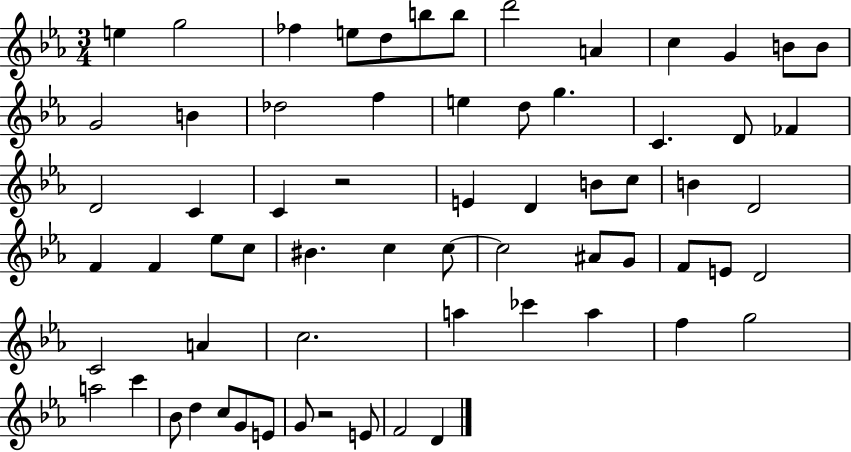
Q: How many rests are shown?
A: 2